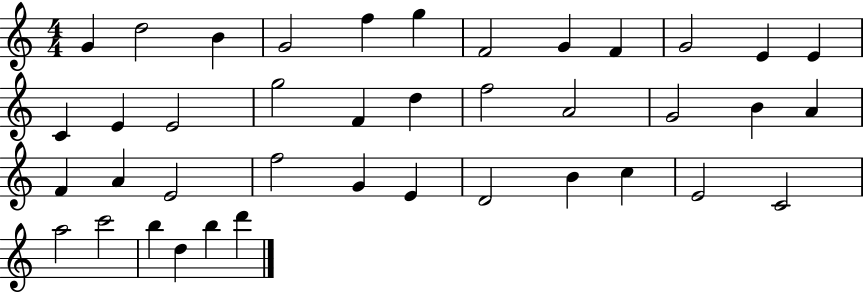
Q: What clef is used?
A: treble